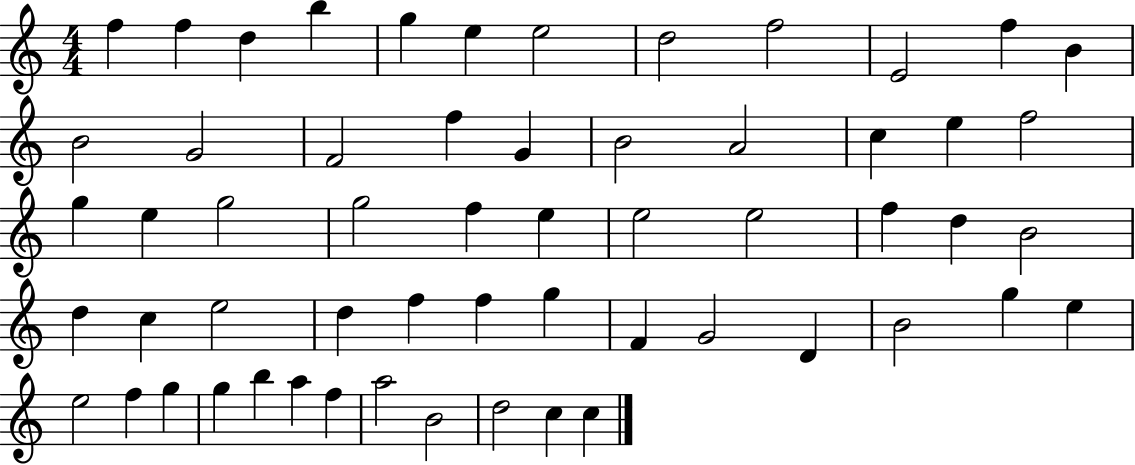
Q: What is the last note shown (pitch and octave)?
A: C5